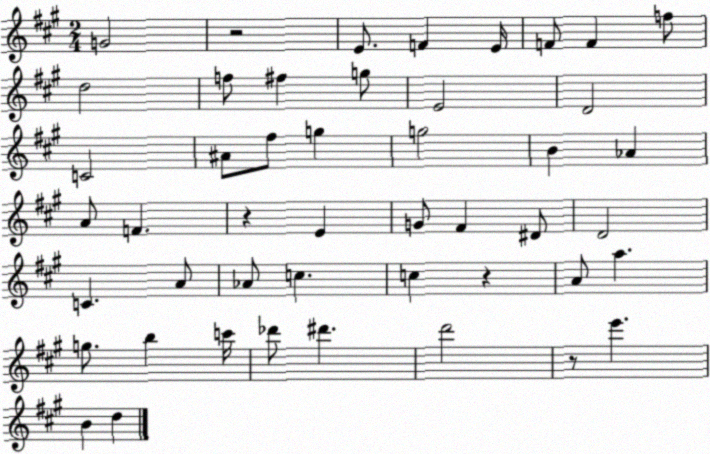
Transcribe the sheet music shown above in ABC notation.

X:1
T:
M:2/4
L:1/8
K:A
=G4 | z4 | E3/2 =F2 E/2 | =F =F2 =f |
d4 | =f ^f2 =g | E4 | D4 |
=C4 | ^A f =g2 | =g4 | B2 _A2 |
A =F3 | z2 E2 | =G F2 ^D | D4 |
=C3 A | _A =c3 | =c2 z2 | A a3 |
=g3/2 b2 =c'/2 | _d' ^d'3 | d'4 | z e'3 |
B2 d2 |]